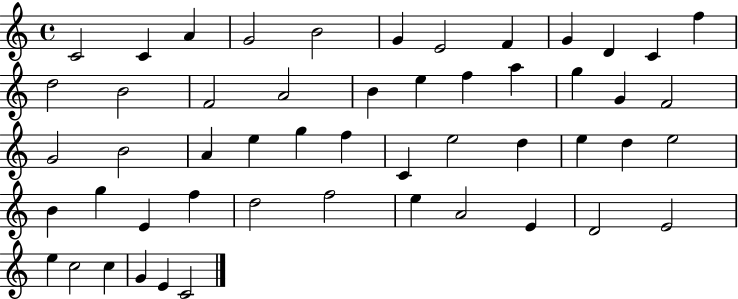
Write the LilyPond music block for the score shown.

{
  \clef treble
  \time 4/4
  \defaultTimeSignature
  \key c \major
  c'2 c'4 a'4 | g'2 b'2 | g'4 e'2 f'4 | g'4 d'4 c'4 f''4 | \break d''2 b'2 | f'2 a'2 | b'4 e''4 f''4 a''4 | g''4 g'4 f'2 | \break g'2 b'2 | a'4 e''4 g''4 f''4 | c'4 e''2 d''4 | e''4 d''4 e''2 | \break b'4 g''4 e'4 f''4 | d''2 f''2 | e''4 a'2 e'4 | d'2 e'2 | \break e''4 c''2 c''4 | g'4 e'4 c'2 | \bar "|."
}